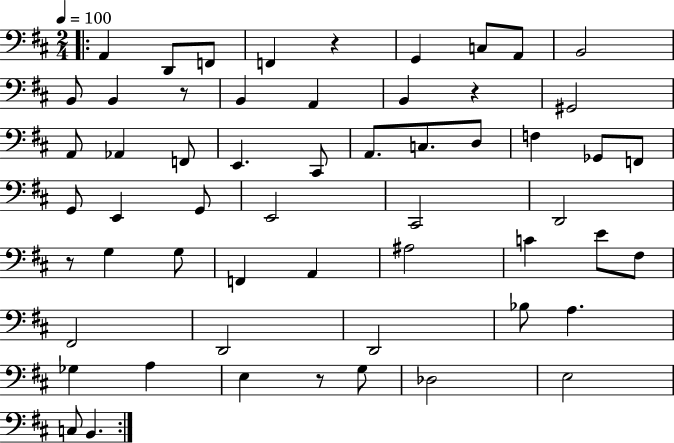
A2/q D2/e F2/e F2/q R/q G2/q C3/e A2/e B2/h B2/e B2/q R/e B2/q A2/q B2/q R/q G#2/h A2/e Ab2/q F2/e E2/q. C#2/e A2/e. C3/e. D3/e F3/q Gb2/e F2/e G2/e E2/q G2/e E2/h C#2/h D2/h R/e G3/q G3/e F2/q A2/q A#3/h C4/q E4/e F#3/e F#2/h D2/h D2/h Bb3/e A3/q. Gb3/q A3/q E3/q R/e G3/e Db3/h E3/h C3/e B2/q.